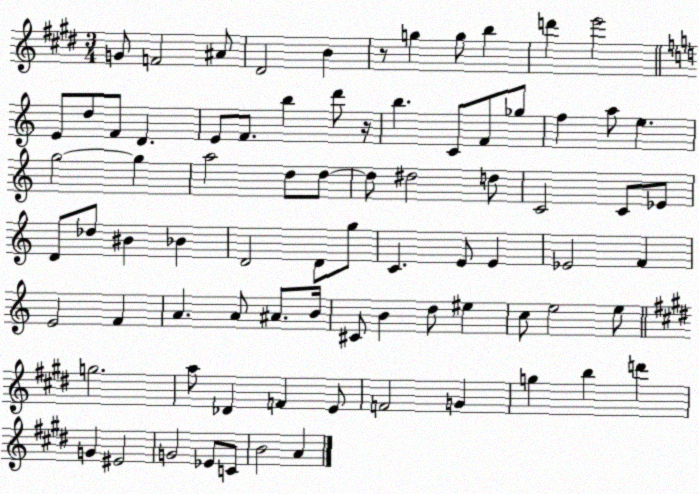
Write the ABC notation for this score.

X:1
T:
M:3/4
L:1/8
K:E
=G =F4 ^A | D4 B2 | z =g2 =g b2 | =d'2 e'4 ||
K:C
E d F D3 | E F3/2 b2 d' z/2 | b3 C F _g | f2 a e3 |
g4- g2 | a4 d d- | d ^d4 =d | C4 C _E |
D _d ^B2 _B2 | D4 D g | C3 E E2 | _E4 F2 |
E4 F2 | A3 A ^A3/2 B/2 | ^C B2 d ^e2 | c e4 e ||
K:E
=g6 | a _D2 =F2 E | =F4 =G2 | =g2 b2 =d'2 |
=G2 ^E4 | =G4 _E =C | B4 A2 |]